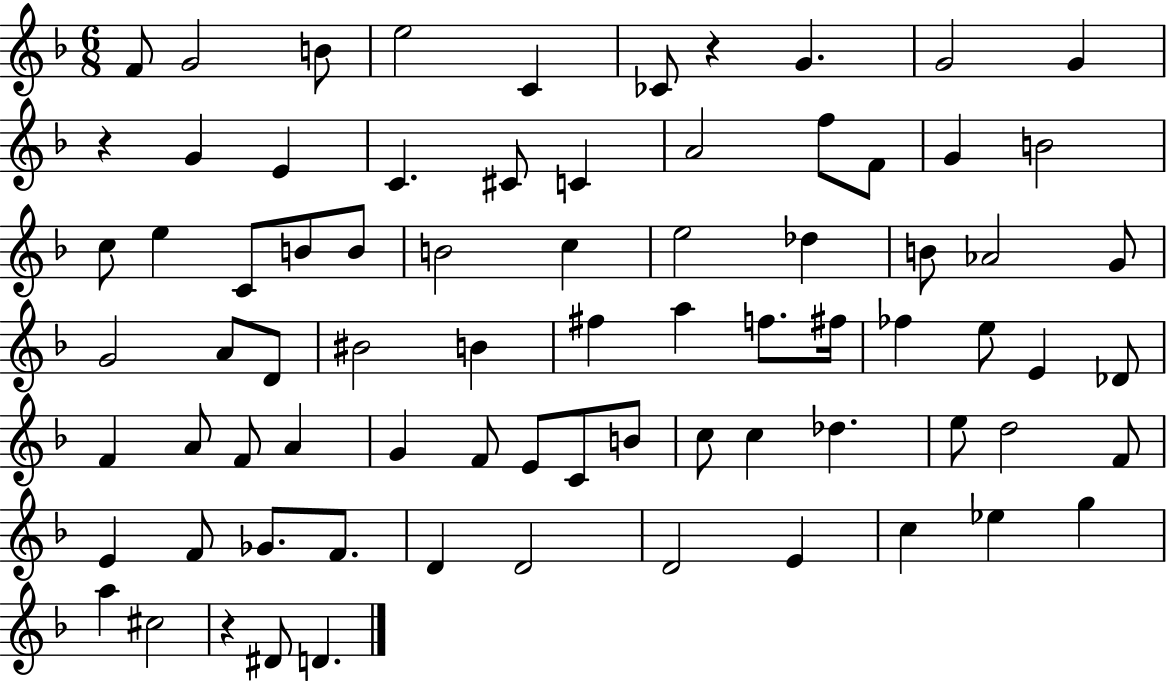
{
  \clef treble
  \numericTimeSignature
  \time 6/8
  \key f \major
  f'8 g'2 b'8 | e''2 c'4 | ces'8 r4 g'4. | g'2 g'4 | \break r4 g'4 e'4 | c'4. cis'8 c'4 | a'2 f''8 f'8 | g'4 b'2 | \break c''8 e''4 c'8 b'8 b'8 | b'2 c''4 | e''2 des''4 | b'8 aes'2 g'8 | \break g'2 a'8 d'8 | bis'2 b'4 | fis''4 a''4 f''8. fis''16 | fes''4 e''8 e'4 des'8 | \break f'4 a'8 f'8 a'4 | g'4 f'8 e'8 c'8 b'8 | c''8 c''4 des''4. | e''8 d''2 f'8 | \break e'4 f'8 ges'8. f'8. | d'4 d'2 | d'2 e'4 | c''4 ees''4 g''4 | \break a''4 cis''2 | r4 dis'8 d'4. | \bar "|."
}